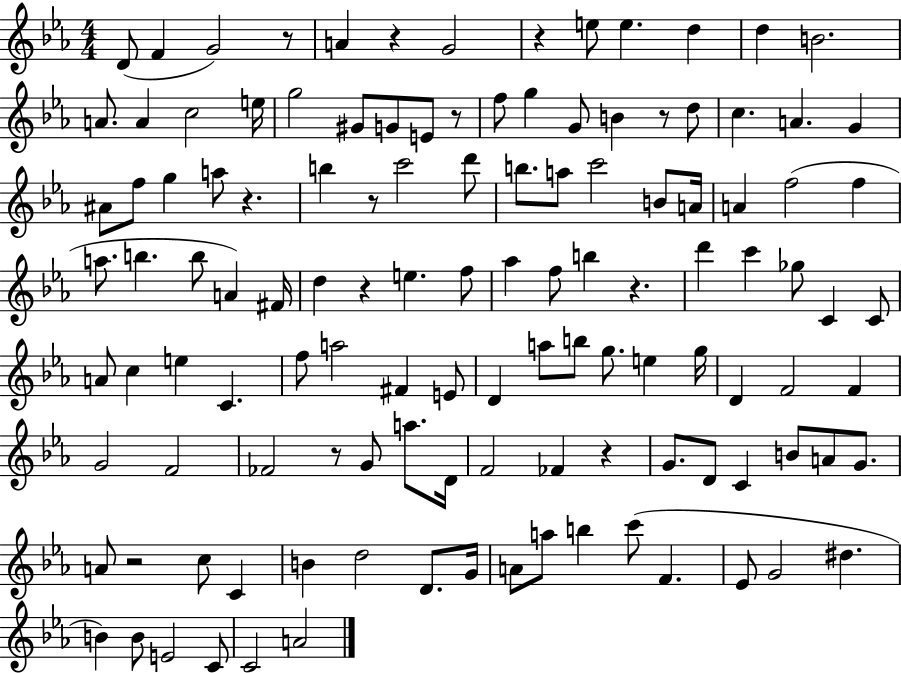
{
  \clef treble
  \numericTimeSignature
  \time 4/4
  \key ees \major
  d'8( f'4 g'2) r8 | a'4 r4 g'2 | r4 e''8 e''4. d''4 | d''4 b'2. | \break a'8. a'4 c''2 e''16 | g''2 gis'8 g'8 e'8 r8 | f''8 g''4 g'8 b'4 r8 d''8 | c''4. a'4. g'4 | \break ais'8 f''8 g''4 a''8 r4. | b''4 r8 c'''2 d'''8 | b''8. a''8 c'''2 b'8 a'16 | a'4 f''2( f''4 | \break a''8. b''4. b''8 a'4) fis'16 | d''4 r4 e''4. f''8 | aes''4 f''8 b''4 r4. | d'''4 c'''4 ges''8 c'4 c'8 | \break a'8 c''4 e''4 c'4. | f''8 a''2 fis'4 e'8 | d'4 a''8 b''8 g''8. e''4 g''16 | d'4 f'2 f'4 | \break g'2 f'2 | fes'2 r8 g'8 a''8. d'16 | f'2 fes'4 r4 | g'8. d'8 c'4 b'8 a'8 g'8. | \break a'8 r2 c''8 c'4 | b'4 d''2 d'8. g'16 | a'8 a''8 b''4 c'''8( f'4. | ees'8 g'2 dis''4. | \break b'4) b'8 e'2 c'8 | c'2 a'2 | \bar "|."
}